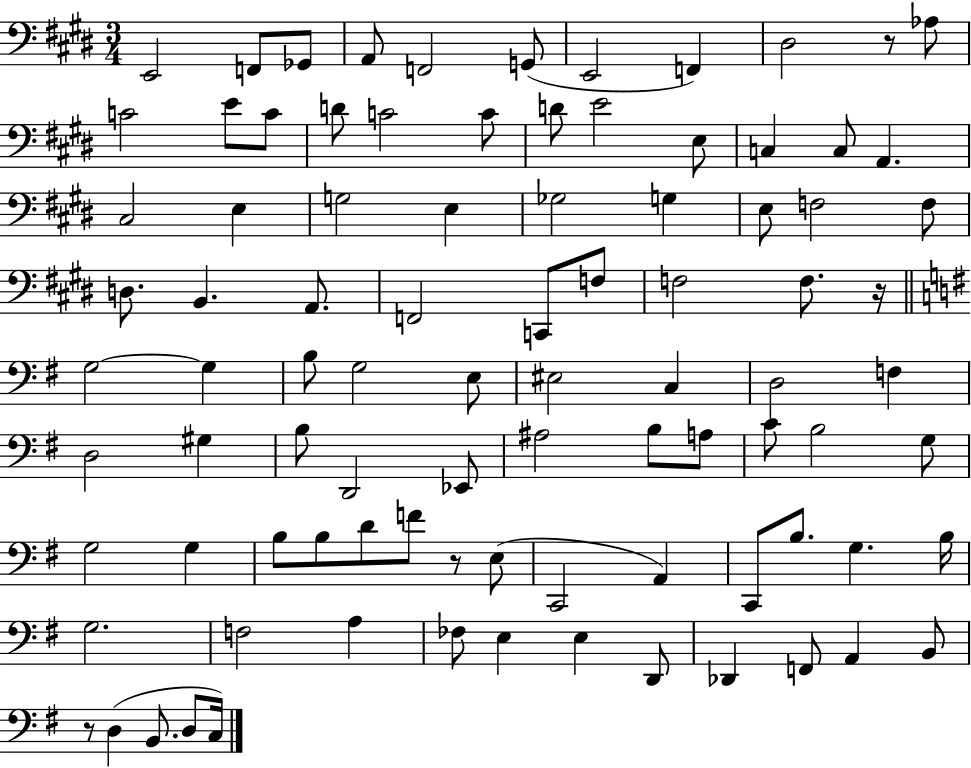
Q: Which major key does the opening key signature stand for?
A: E major